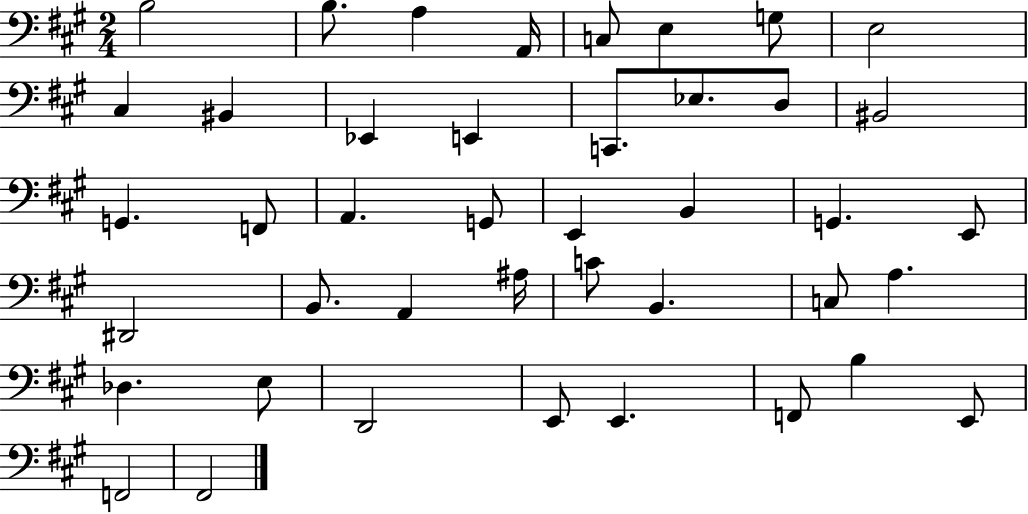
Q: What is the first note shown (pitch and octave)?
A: B3